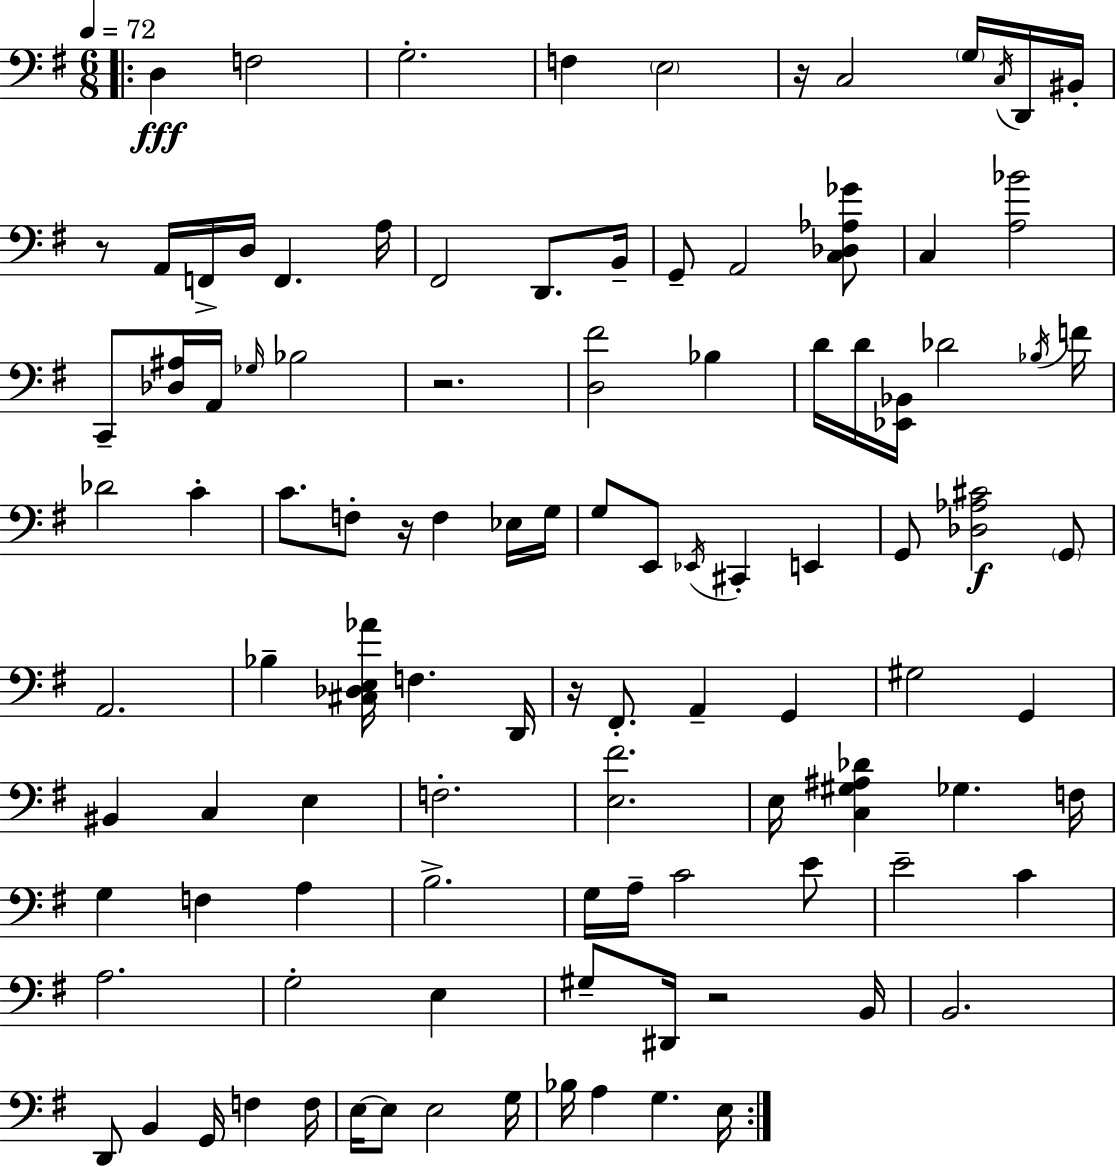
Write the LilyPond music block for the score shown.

{
  \clef bass
  \numericTimeSignature
  \time 6/8
  \key e \minor
  \tempo 4 = 72
  \repeat volta 2 { \bar ".|:" d4\fff f2 | g2.-. | f4 \parenthesize e2 | r16 c2 \parenthesize g16 \acciaccatura { c16 } d,16 bis,16-. | \break r8 a,16 f,16-> d16 f,4. a16 | fis,2 d,8. b,16-- | g,8-- a,2 <c des aes ges'>8 | c4 <a bes'>2 | \break c,8-- <des ais>16 a,16 \grace { ges16 } bes2 | r2. | <d fis'>2 bes4 | d'16 d'16 <ees, bes,>16 des'2 \acciaccatura { bes16 } f'16 | \break des'2 c'4-. | c'8. f8-. r16 f4 ees16 g16 | g8 e,8 \acciaccatura { ees,16 } cis,4-. e,4 | g,8 <des aes cis'>2\f \parenthesize g,8 | \break a,2. | bes4-- <cis des e aes'>16 f4. d,16 | r16 fis,8.-. a,4-- g,4 | gis2 g,4 | \break bis,4 c4 e4 | f2.-. | <e fis'>2. | e16 <c gis ais des'>4 ges4. f16 | \break g4 f4 a4 | b2.-> | g16 a16-- c'2 e'8 | e'2-- c'4 | \break a2. | g2-. e4 | gis8-- dis,16 r2 b,16 | b,2. | \break d,8 b,4 g,16 f4 f16 | e16~ e8 e2 g16 | bes16 a4 g4. e16 | }
}